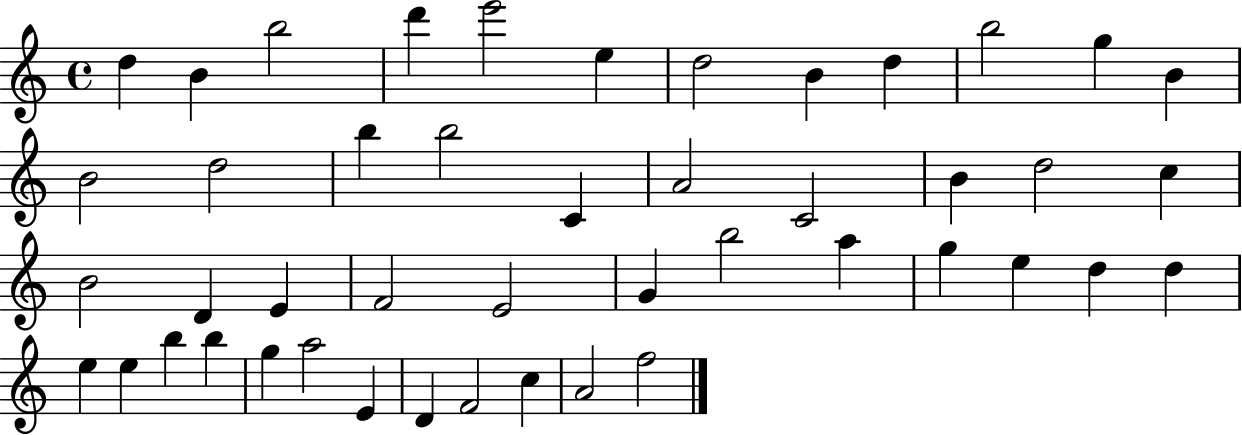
X:1
T:
M:C
L:1/8
K:C
d2 B2 b4 | d'2 e'4 e2 | d4 B2 d2 | b4 g2 B2 |
B4 d4 | b2 b4 C2 | A4 C4 | B2 d4 c2 |
B4 D2 E2 | F4 E4 | G2 b4 a2 | g2 e2 d2 d2 |
e2 e2 b2 b2 | g2 a4 E2 | D2 F4 c2 | A4 f4 |]